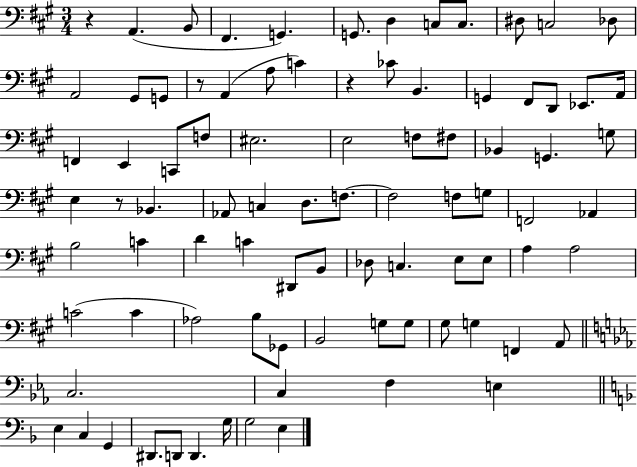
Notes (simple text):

R/q A2/q. B2/e F#2/q. G2/q. G2/e. D3/q C3/e C3/e. D#3/e C3/h Db3/e A2/h G#2/e G2/e R/e A2/q A3/e C4/q R/q Cb4/e B2/q. G2/q F#2/e D2/e Eb2/e. A2/s F2/q E2/q C2/e F3/e E#3/h. E3/h F3/e F#3/e Bb2/q G2/q. G3/e E3/q R/e Bb2/q. Ab2/e C3/q D3/e. F3/e. F3/h F3/e G3/e F2/h Ab2/q B3/h C4/q D4/q C4/q D#2/e B2/e Db3/e C3/q. E3/e E3/e A3/q A3/h C4/h C4/q Ab3/h B3/e Gb2/e B2/h G3/e G3/e G#3/e G3/q F2/q A2/e C3/h. C3/q F3/q E3/q E3/q C3/q G2/q D#2/e. D2/e D2/q. G3/s G3/h E3/q